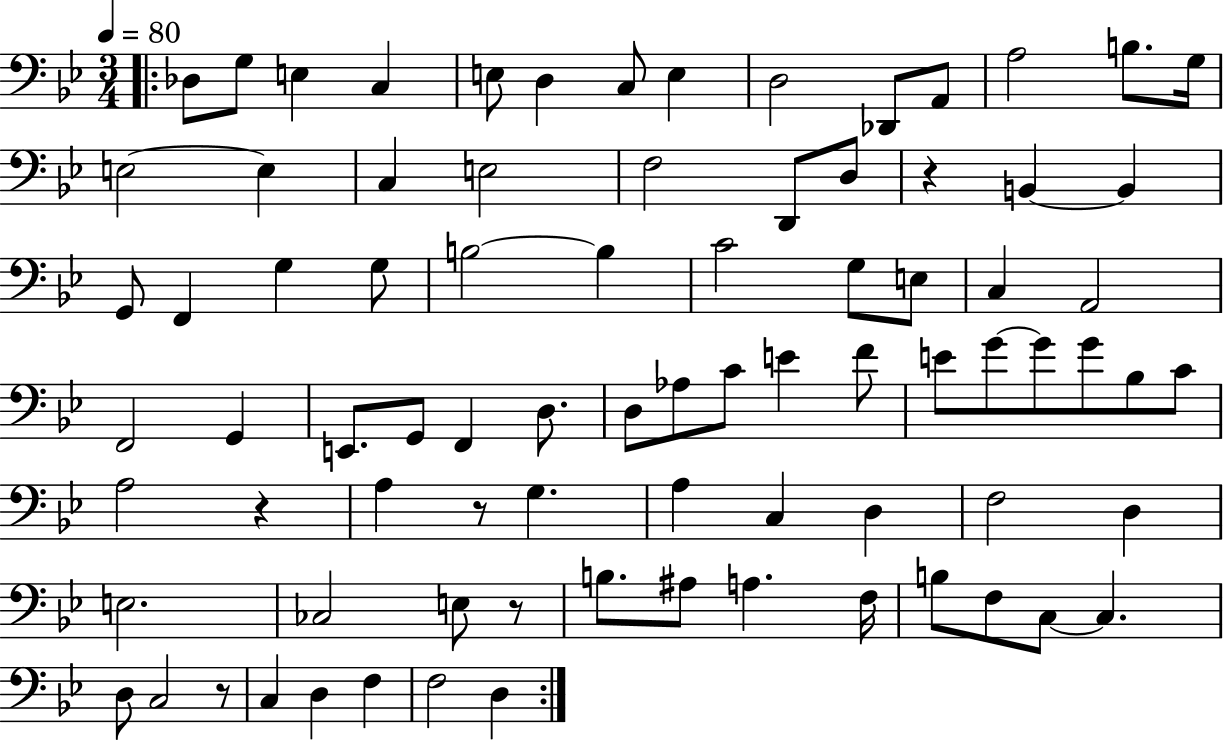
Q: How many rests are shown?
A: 5